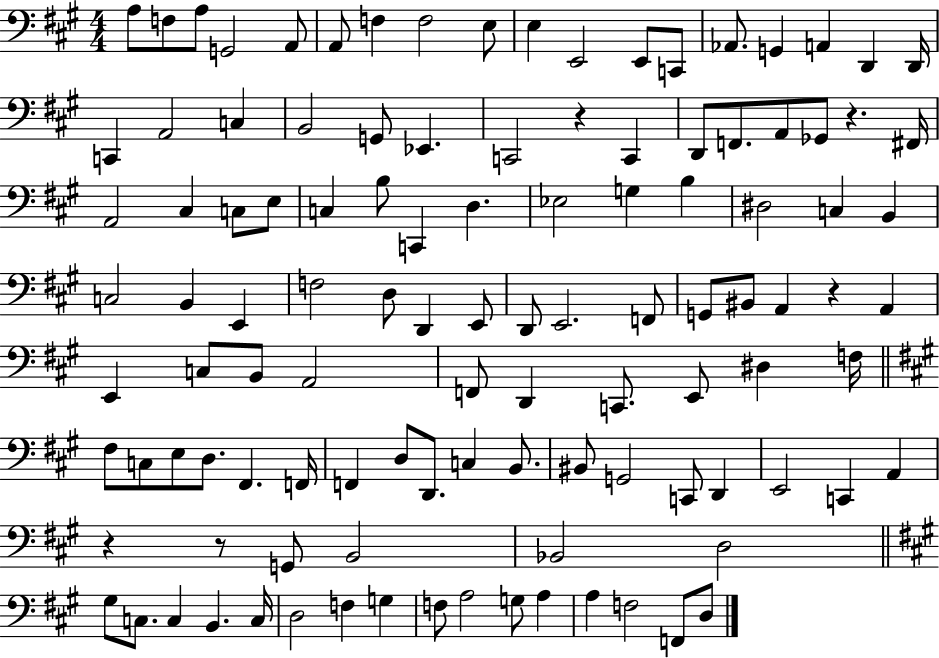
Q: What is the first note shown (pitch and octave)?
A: A3